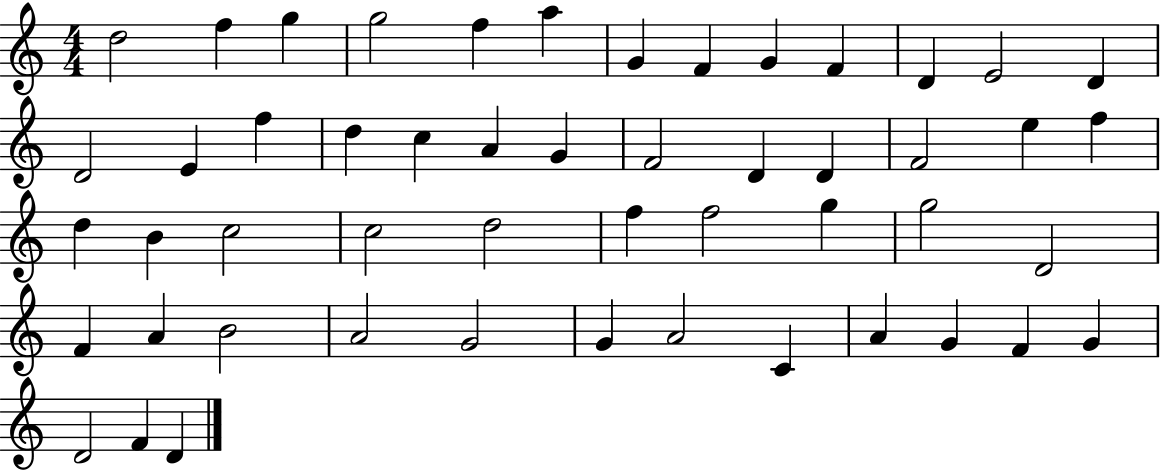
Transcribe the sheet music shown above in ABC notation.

X:1
T:
M:4/4
L:1/8
K:C
d4 f2 g2 | g4 f2 a2 | G2 F2 G2 F2 | D2 E4 D2 |
D4 E2 f2 | d2 c2 A2 G2 | F4 D2 D2 | F4 e2 f2 |
d2 B2 c4 | c4 d4 | f2 f4 g2 | g4 D4 |
F2 A2 B4 | A4 G4 | G2 A4 C2 | A2 G2 F2 G2 |
D4 F2 D2 |]